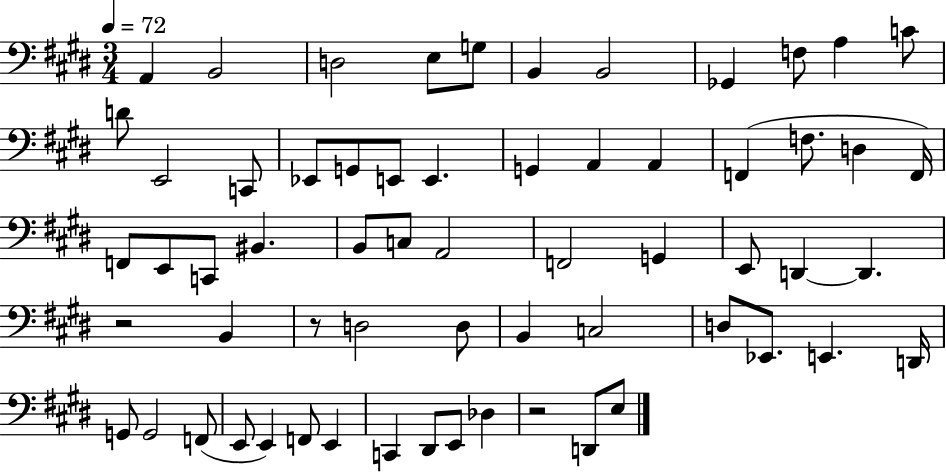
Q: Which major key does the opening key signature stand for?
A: E major